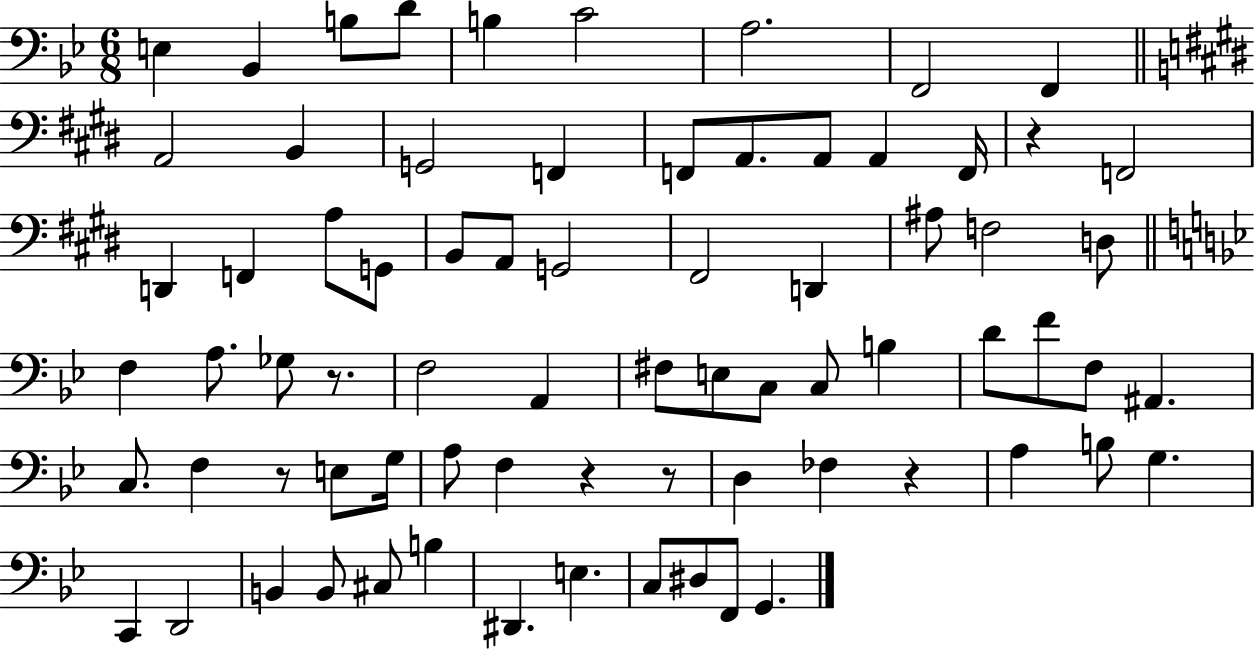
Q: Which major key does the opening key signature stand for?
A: Bb major